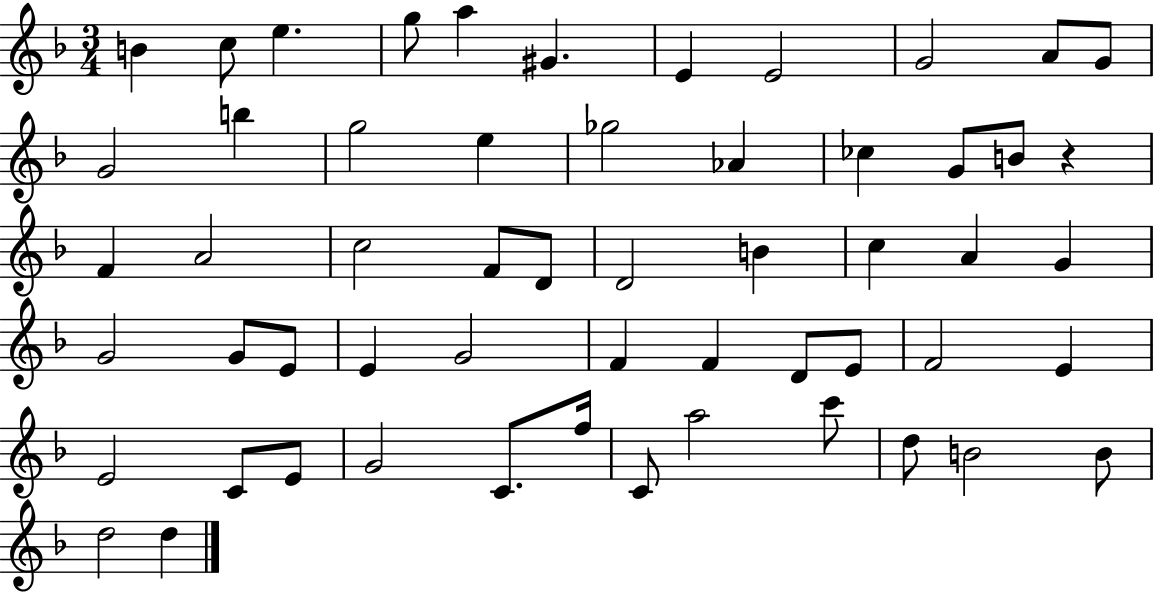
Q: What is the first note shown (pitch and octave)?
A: B4